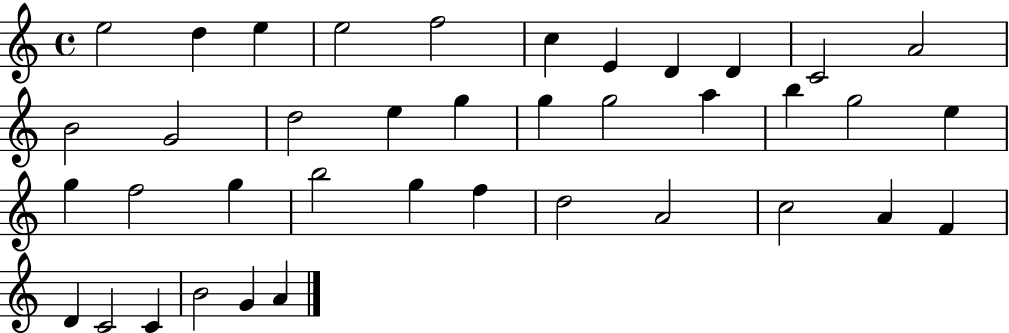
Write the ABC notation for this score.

X:1
T:
M:C
L:1/8
K:C
e4 d2 e2 | e4 f4 | c2 E2 D2 D2 | C4 A4 |
B4 G4 | d4 e2 g2 | g2 g4 a2 | b2 g4 e2 |
g2 f4 g2 | b4 g2 f2 | d4 A4 | c4 A2 F2 |
D2 C4 C2 | B4 G2 A2 |]